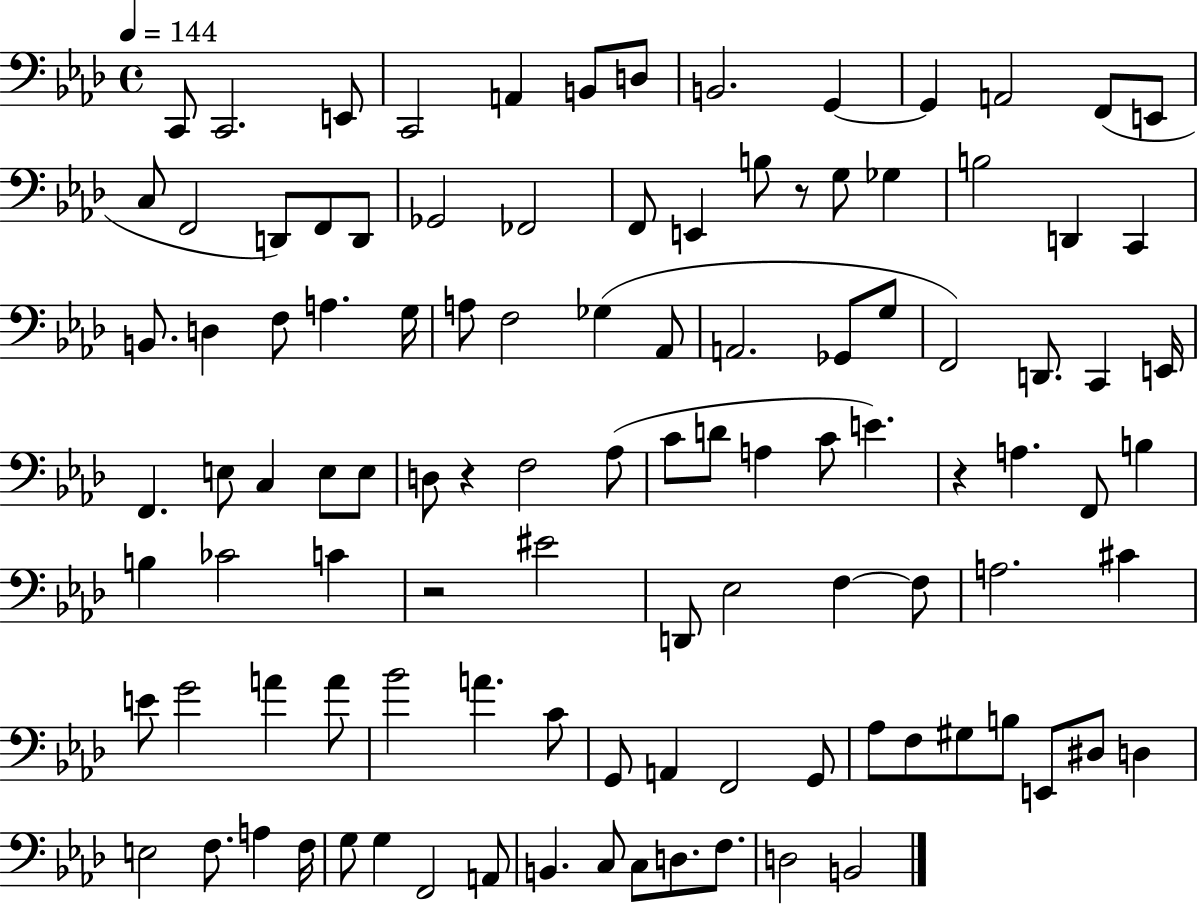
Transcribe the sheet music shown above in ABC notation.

X:1
T:
M:C
L:1/8
Q:1/4=144
K:Ab clef=bass
C,, C,,6 =E,, | C,,4 =A,,2 =B,, =D, | =B,,6 G,,2- | G,,2 =A,,4 (F,, =E,, |
C, F,,4 =D,,) F,, =D,, | _G,,4 _F,,4 | F,, =E,,2 =B, z G, _G,2 | =B,4 =D,,2 C,,2 |
=B,,3/2 =D,2 F, =A,3 G,/2 | =A, F,4 (_G,2 _A,, | =A,,6 _G,, =G, | F,,4) =D,,3/2 C,,2 =E,,/2 |
F,,3 =E, C,2 =E, =E, | =D, z2 F,4 (A, | C =D =A,2 C =E3) | z2 =A,3 F,, =B,2 |
=B,2 _C4 =C2 | z4 ^E4 | =D,, E,4 F,2- F, | =A,6 ^C2 |
=E G4 =A2 =A | B4 =A3 C | G,, =A,,2 F,,4 G,, | A, F, ^G, =B, =E,, ^D, =D,2 |
=E,4 F,3/2 =A,2 F,/2 | G, G,2 F,,4 =A,, | =B,,3 C, C, =D,3/2 F,3/2 | =D,4 =B,,4 |]